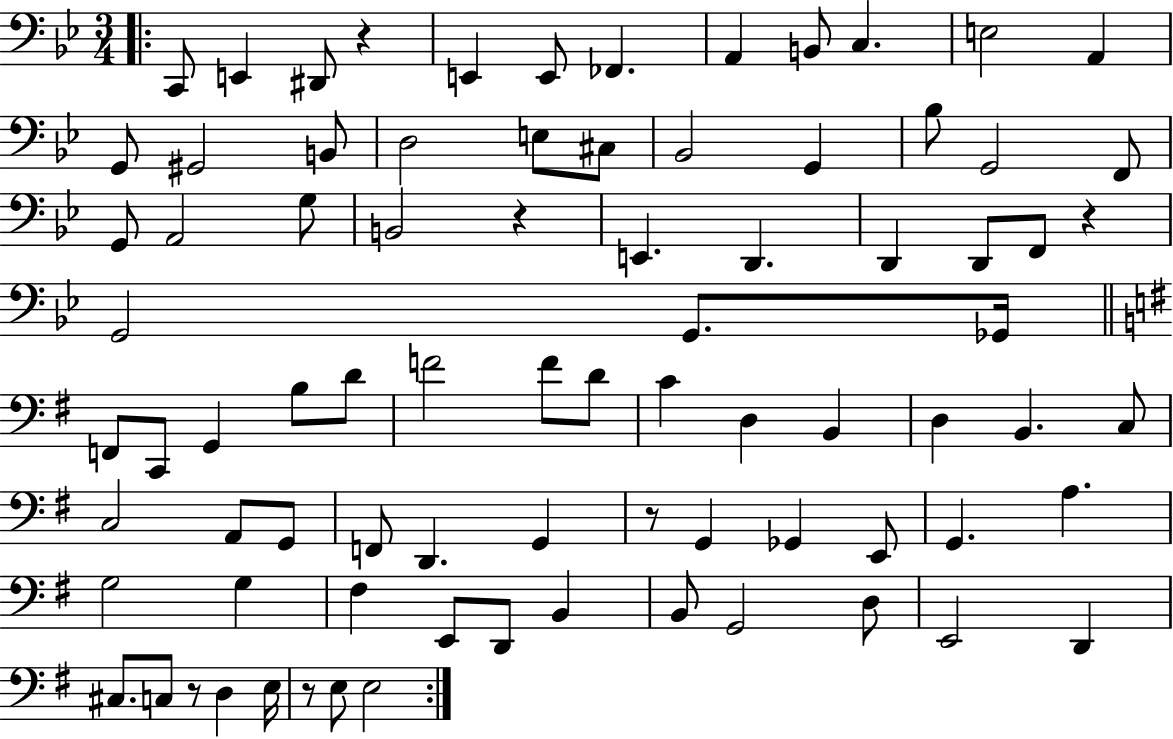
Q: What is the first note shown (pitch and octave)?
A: C2